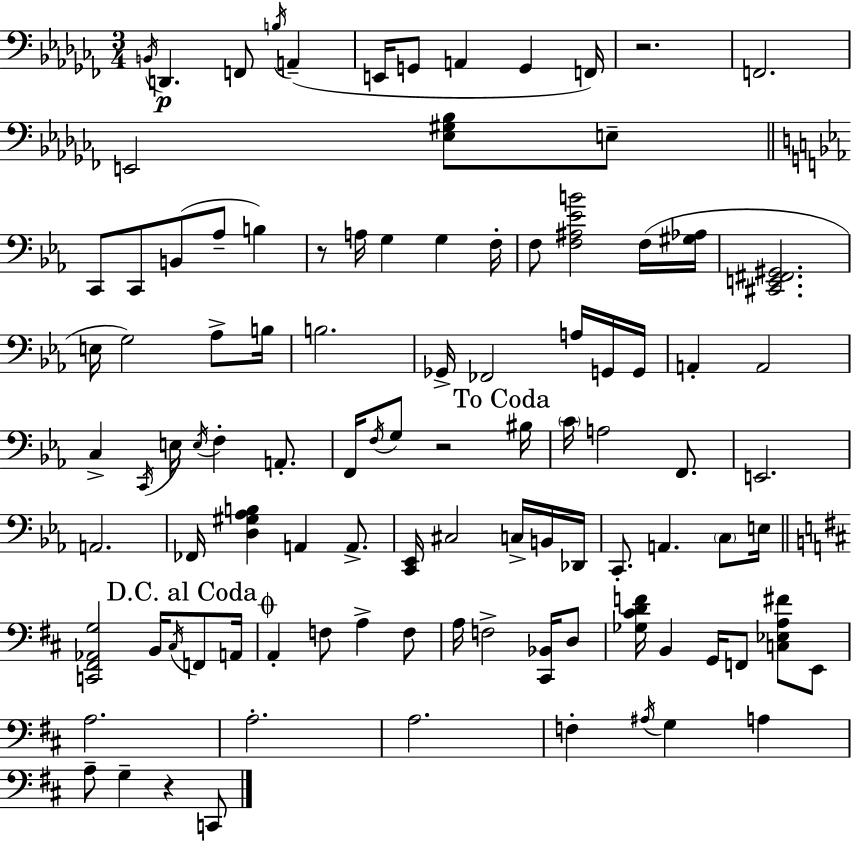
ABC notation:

X:1
T:
M:3/4
L:1/8
K:Abm clef=bass
{/=B,,/2} !p!=D,,3 =F,, {/=B,/2} (!tenuto!=A,,2 | =E,,/2 =G,, =A,,2 =G,,2 =F,,/2) | z6 | =F,,6 |
=E,,4 [_E,^G,B,] !tenuto!=E, ||
K:Eb clef=bass
C,, C,, (=B,, !tenuto!A, =B,2) | z =A,/2 G,2 G,2 .F,/2 | F, [F,^A,E=B]4 (F,/2 [^G,_A,]/2 | [^C,,=E,,^F,,^G,,]6 |
=E,/2 G,4) !accent!A, =B,/2 | =B,6 | !accent!_G,,/2 _F,,4 =A,/2 =G,,/2 =G,,/2 | .=A,,2 =A,,4 |
!accent!C,2 {/C,,/2} =E,/2 {/=E,/2} .F,2 .=A,,3/2 | F,,/2 {/F,/2} G, z4 ^B,/2 "^To Coda"| C/2 =A,4 F,,3/2 | =E,,6 |
=A,,6 | _F,,/2 [D,^G,A,=B,]2 =A,,2 !accent!=A,,3/2 | [C,,E,,]/2 ^C,4 !accent!=C,/2 =B,,/2 _D,,/2 | .C,,3/2 =A,,3 C, =E,/2 ||
K:D clef=bass
[=C,,F,,_A,,G,]4 B,,/2 {/^C,/2} =F,, =A,,/2 "^D.C. al Coda"| !coda!.A,,2 =F, !accent!A,2 =F, | A,/2 !accent!=F,4 [C,,_B,,]/2 D, | [_G,CD=F]/2 B,,2 =G,,/2 =F,, [=C,_E,A,^F] =E,, |
A,6 | .A,6 | A,6 | .=F,2 {/^A,/2} G,2 =A,2 |
!tenuto!A, !tenuto!G,2 z2 =C,, |]